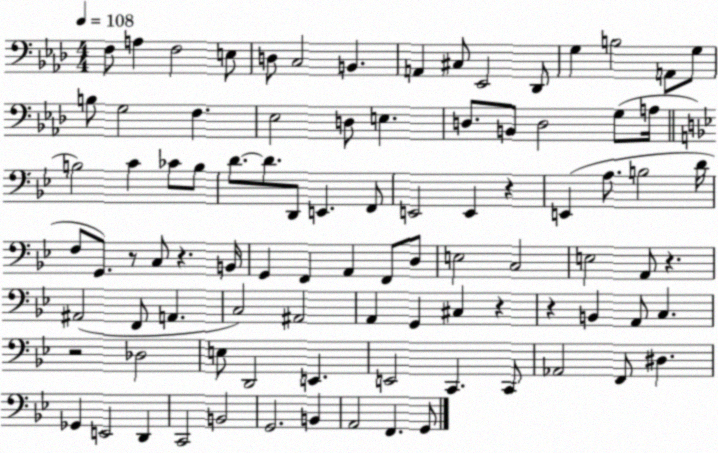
X:1
T:
M:4/4
L:1/8
Q:1/4=108
K:Ab clef=bass
F, =A,2 F,4 =E, | =D, C,4 =B,,3 | =A,,2 ^C, E,,4 D,, | G,2 =B,4 =A,, G, |
=B, G,4 F,3 | E,4 =D, =E,3 | =D,3/2 =B,, =D,4 (G, =A,/2 ||
K:Bb clef=bass
=B,4) C2 _C =B, | D3/2- D3/2 D,, =E,,3 F,, | =E,,4 =E,,2 z2 | (=E,,2 A,3/2 =B,4 D/2 |
F, G,,3/2) z C, z3 =B,,/2 | G,,2 F,,2 A,,2 F,, D, | =E,4 C,4 | =E,4 A,, z3 |
(^A,,4 F,, =A,,3 | C,4) ^A,,4 | A,,2 G,,2 ^C,2 z2 | z2 =B,,2 A,, C,3 |
z4 _D,4 | =E, D,,4 =E,,3 | =E,,4 C,,3 C,, | _A,,4 F,, ^D,3 |
_G,,2 =E,,4 D,,2 | C,,4 =B,,4 | G,,6 =B,,2 | A,,4 F,,3 G,, |]